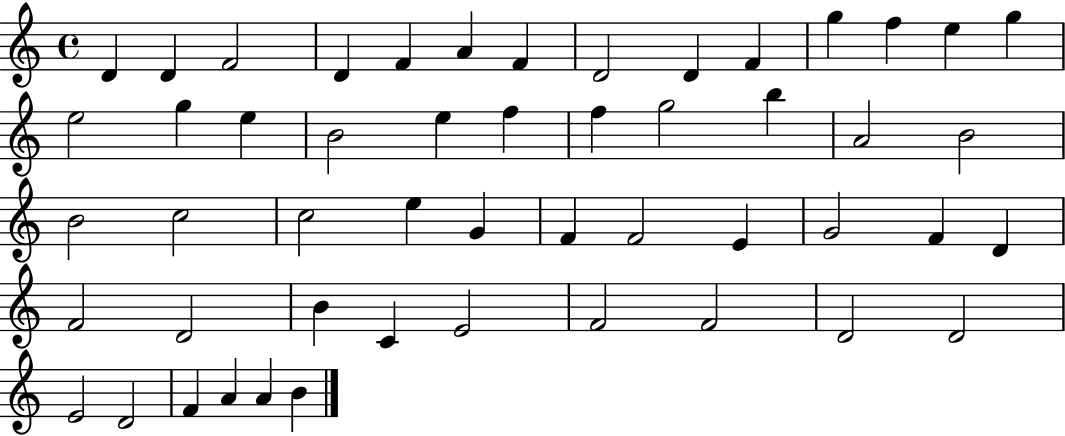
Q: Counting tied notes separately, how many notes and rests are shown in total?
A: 51